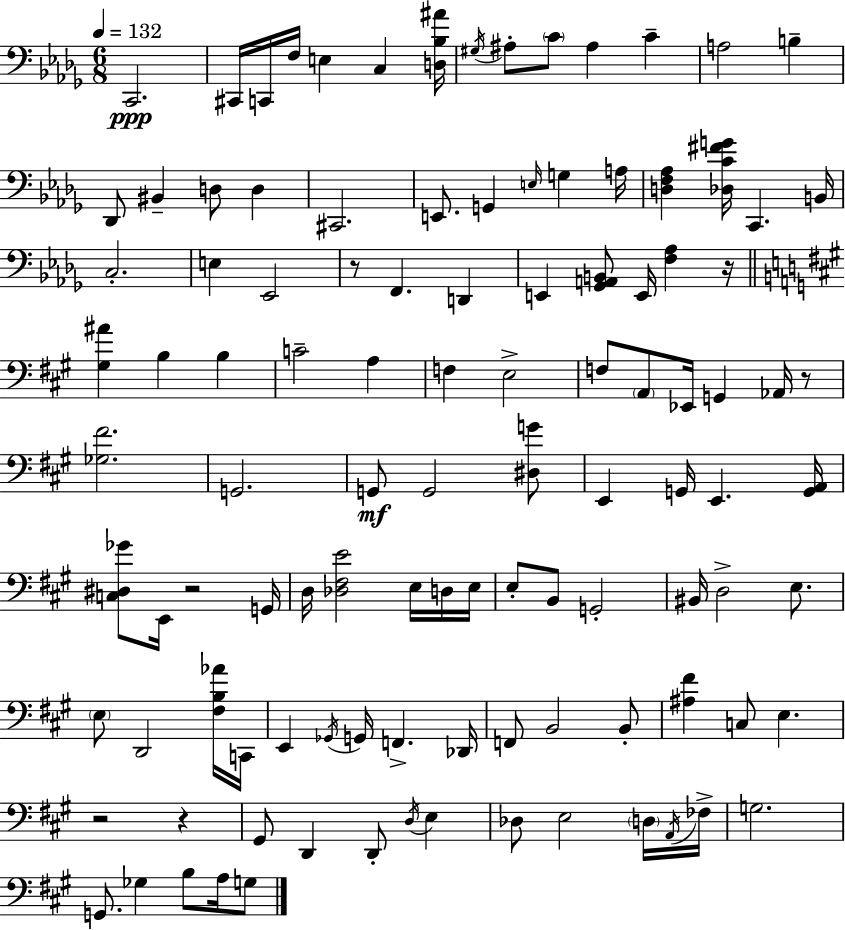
{
  \clef bass
  \numericTimeSignature
  \time 6/8
  \key bes \minor
  \tempo 4 = 132
  c,2.\ppp | cis,16 c,16 f16 e4 c4 <d bes ais'>16 | \acciaccatura { gis16 } ais8-. \parenthesize c'8 ais4 c'4-- | a2 b4-- | \break des,8 bis,4-- d8 d4 | cis,2. | e,8. g,4 \grace { e16 } g4 a16 | <d f aes>4 <des c' fis' g'>16 c,4. b,16 | \break c2.-. | e4 ees,2 | r8 f,4. d,4 | e,4 <ges, a, b,>8 e,16 <f aes>4 r16 | \break \bar "||" \break \key a \major <gis ais'>4 b4 b4 | c'2-- a4 | f4 e2-> | f8 \parenthesize a,8 ees,16 g,4 aes,16 r8 | \break <ges fis'>2. | g,2. | g,8\mf g,2 <dis g'>8 | e,4 g,16 e,4. <g, a,>16 | \break <c dis ges'>8 e,16 r2 g,16 | d16 <des fis e'>2 e16 d16 e16 | e8-. b,8 g,2-. | bis,16 d2-> e8. | \break \parenthesize e8 d,2 <fis b aes'>16 c,16 | e,4 \acciaccatura { ges,16 } g,16 f,4.-> des,16 | f,8 b,2 b,8-. | <ais fis'>4 c8 e4. | \break r2 r4 | gis,8 d,4 d,8-. \acciaccatura { d16 } e4 | des8 e2 \parenthesize d16 \acciaccatura { a,16 } fes16-> | g2. | \break g,8. ges4 b8 a16 g8 | \bar "|."
}